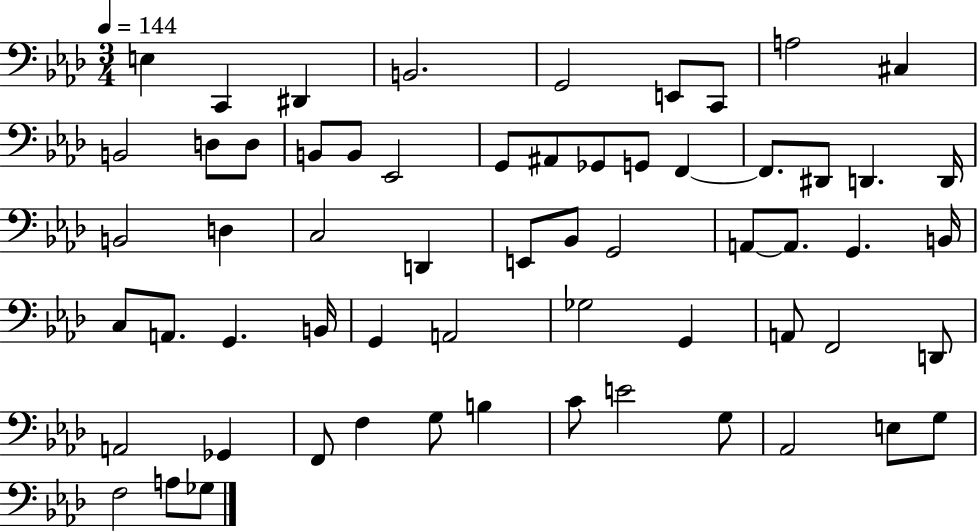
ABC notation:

X:1
T:
M:3/4
L:1/8
Q:1/4=144
K:Ab clef=bass
=E,2 C,,2 ^D,,2 | =B,,6 | G,,4 =E,, C,, | =A,4 ^C,2 |
=B,,4 =D, =D, | =B,, =B,, E,,4 | G,, ^A,, _G,, =G,, F,,2- | F,,3/2 ^D,, =D,,3 =D,,/2 |
=B,,4 =D,2 | C,4 =D,,2 | =E,, B,, G,,4 | =A,,- =A,,3/2 G,,3 =B,,/2 |
C, =A,,3/2 G,,3 =B,,/2 | G,,2 =A,,4 | _G,4 =G,,2 | =A,, F,,4 =D,, |
=A,,4 _G,,2 | F,, F,2 G, =B,2 | C =E4 G, | A,,4 =E, G, |
F,4 =A, _G, |]